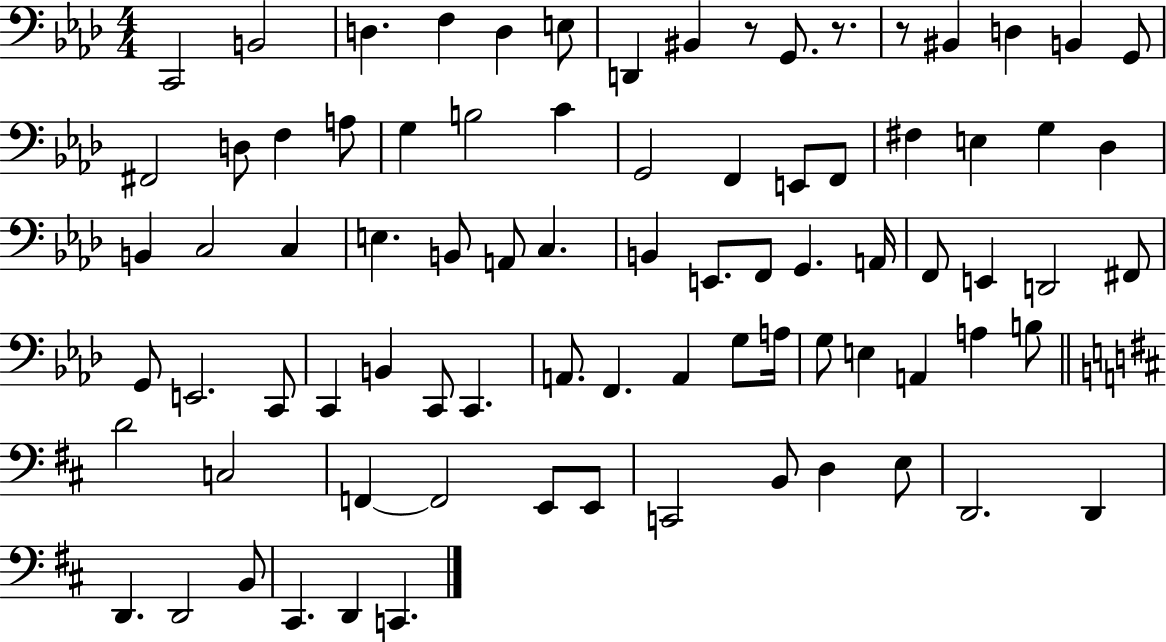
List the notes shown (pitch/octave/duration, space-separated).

C2/h B2/h D3/q. F3/q D3/q E3/e D2/q B#2/q R/e G2/e. R/e. R/e B#2/q D3/q B2/q G2/e F#2/h D3/e F3/q A3/e G3/q B3/h C4/q G2/h F2/q E2/e F2/e F#3/q E3/q G3/q Db3/q B2/q C3/h C3/q E3/q. B2/e A2/e C3/q. B2/q E2/e. F2/e G2/q. A2/s F2/e E2/q D2/h F#2/e G2/e E2/h. C2/e C2/q B2/q C2/e C2/q. A2/e. F2/q. A2/q G3/e A3/s G3/e E3/q A2/q A3/q B3/e D4/h C3/h F2/q F2/h E2/e E2/e C2/h B2/e D3/q E3/e D2/h. D2/q D2/q. D2/h B2/e C#2/q. D2/q C2/q.